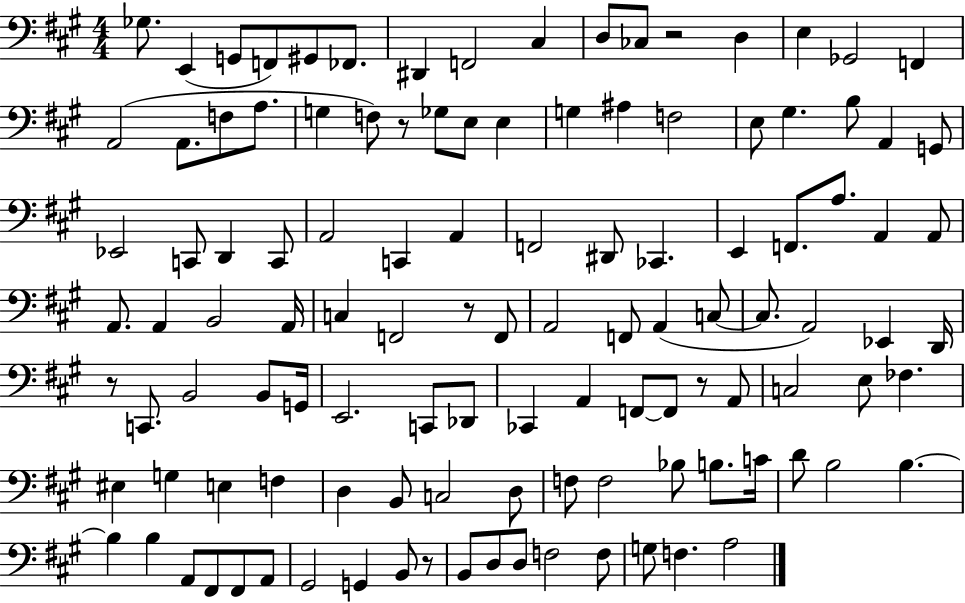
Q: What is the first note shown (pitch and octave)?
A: Gb3